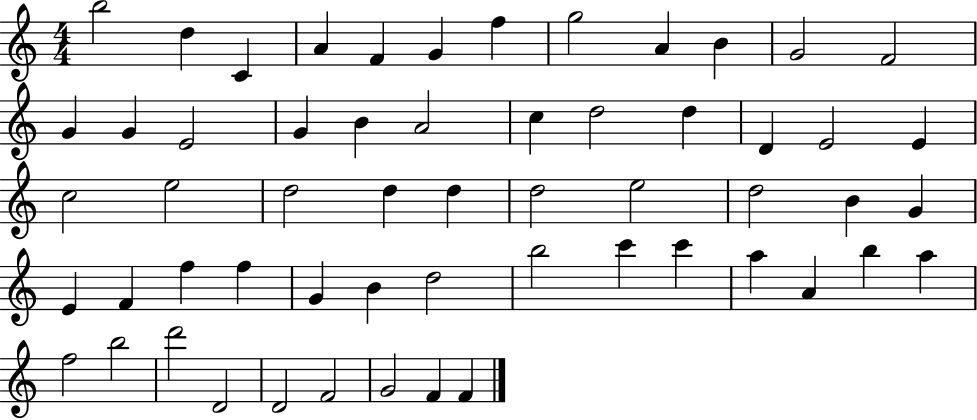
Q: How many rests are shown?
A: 0